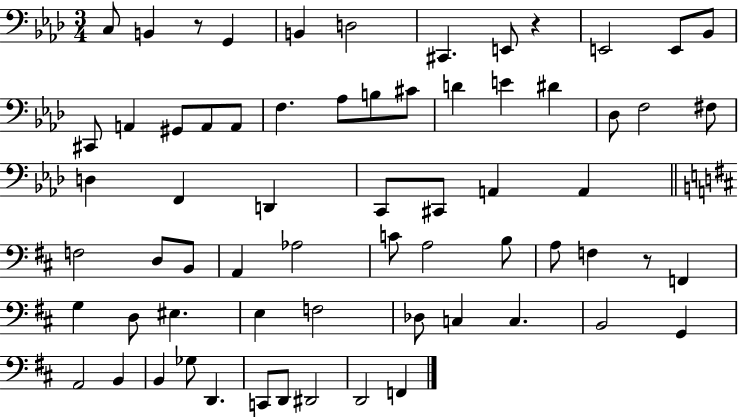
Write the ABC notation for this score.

X:1
T:
M:3/4
L:1/8
K:Ab clef=bass
C, =B,,2 z G,,2 | =B,,2 =D,4 | ^C,,3 =E,, z2 | =E,,4 =E,, B,, |
^C,, =A,,2 ^G,, =A,, =A,, | F,3 A, =B, ^C | =D2 =E2 ^D2 | D, F,4 ^F, |
=D,2 F,,2 =D,,2 | C,, ^C,, =A,,2 =A,,2 ||
K:Bm clef=bass
=F,4 D, B,, | A,,2 _A,4 | =C A,4 B, | A, =F,2 z =F,,2 |
G,2 D, ^E,3 | E,2 =F,4 | _D, =C,2 =C,3 | B,,4 G,,2 |
A,,4 B,,2 | B,,2 _G, D,,3 | =C,, D,, ^D,,4 | D,,4 =F,,2 |]